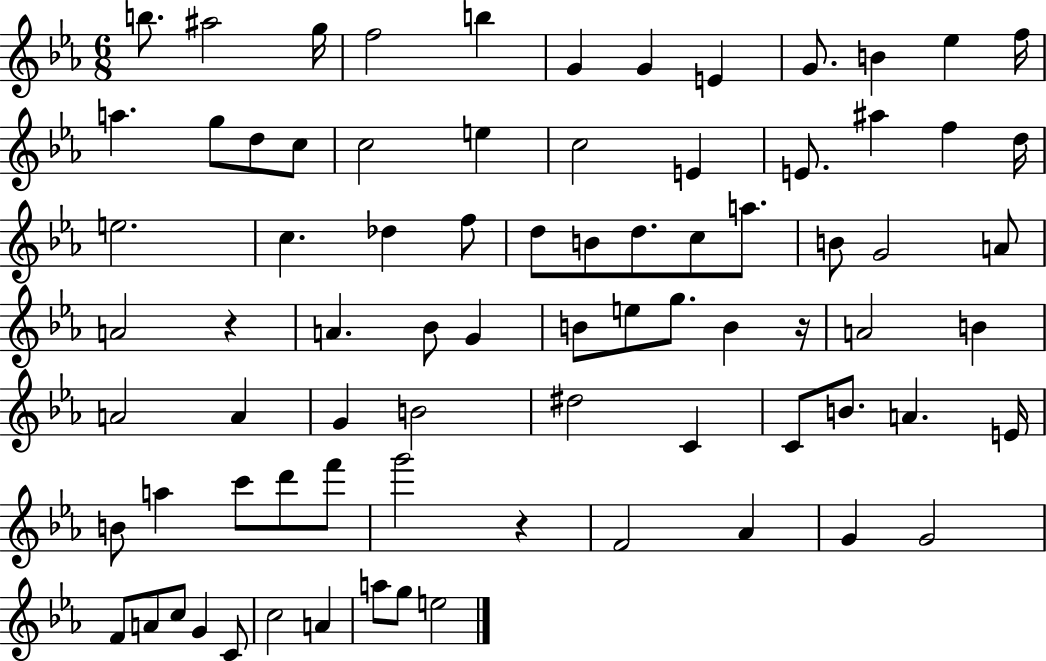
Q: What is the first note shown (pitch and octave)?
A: B5